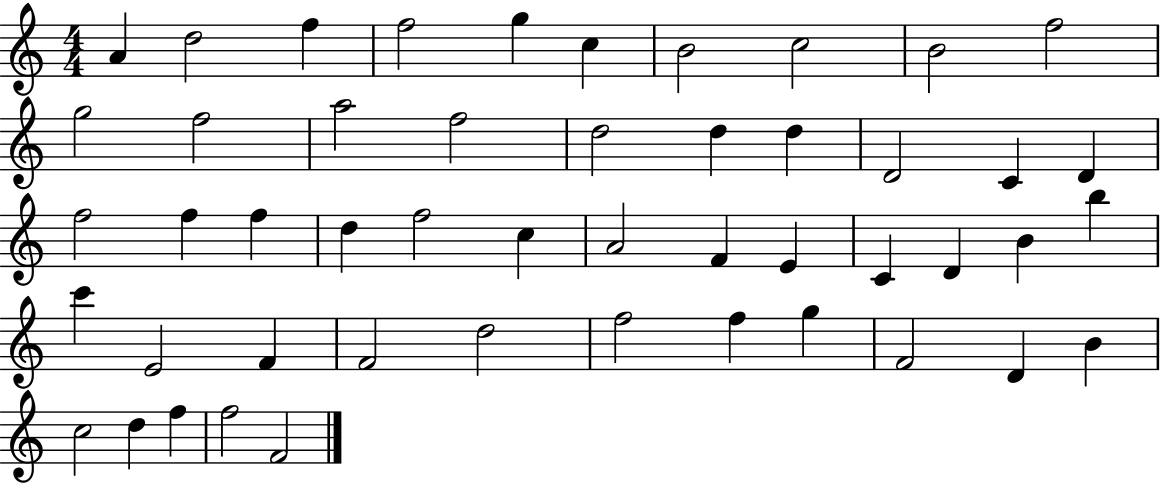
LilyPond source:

{
  \clef treble
  \numericTimeSignature
  \time 4/4
  \key c \major
  a'4 d''2 f''4 | f''2 g''4 c''4 | b'2 c''2 | b'2 f''2 | \break g''2 f''2 | a''2 f''2 | d''2 d''4 d''4 | d'2 c'4 d'4 | \break f''2 f''4 f''4 | d''4 f''2 c''4 | a'2 f'4 e'4 | c'4 d'4 b'4 b''4 | \break c'''4 e'2 f'4 | f'2 d''2 | f''2 f''4 g''4 | f'2 d'4 b'4 | \break c''2 d''4 f''4 | f''2 f'2 | \bar "|."
}